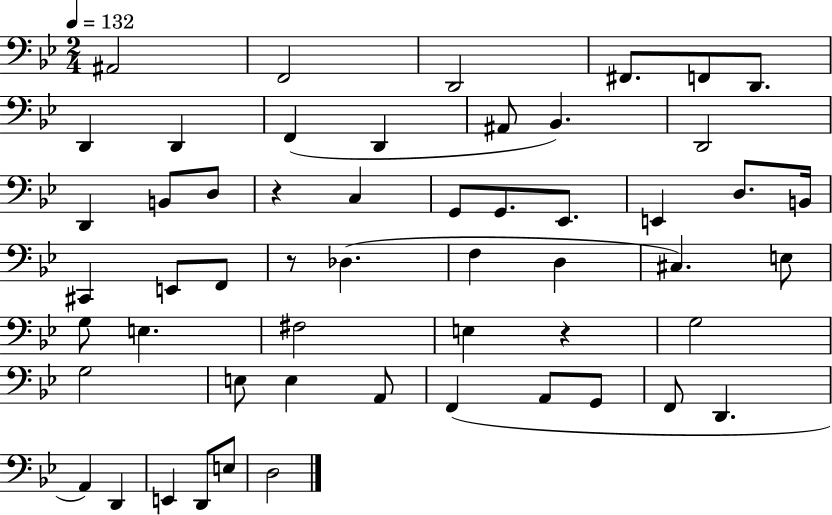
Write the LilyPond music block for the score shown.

{
  \clef bass
  \numericTimeSignature
  \time 2/4
  \key bes \major
  \tempo 4 = 132
  ais,2 | f,2 | d,2 | fis,8. f,8 d,8. | \break d,4 d,4 | f,4( d,4 | ais,8 bes,4.) | d,2 | \break d,4 b,8 d8 | r4 c4 | g,8 g,8. ees,8. | e,4 d8. b,16 | \break cis,4 e,8 f,8 | r8 des4.( | f4 d4 | cis4.) e8 | \break g8 e4. | fis2 | e4 r4 | g2 | \break g2 | e8 e4 a,8 | f,4( a,8 g,8 | f,8 d,4. | \break a,4) d,4 | e,4 d,8 e8 | d2 | \bar "|."
}